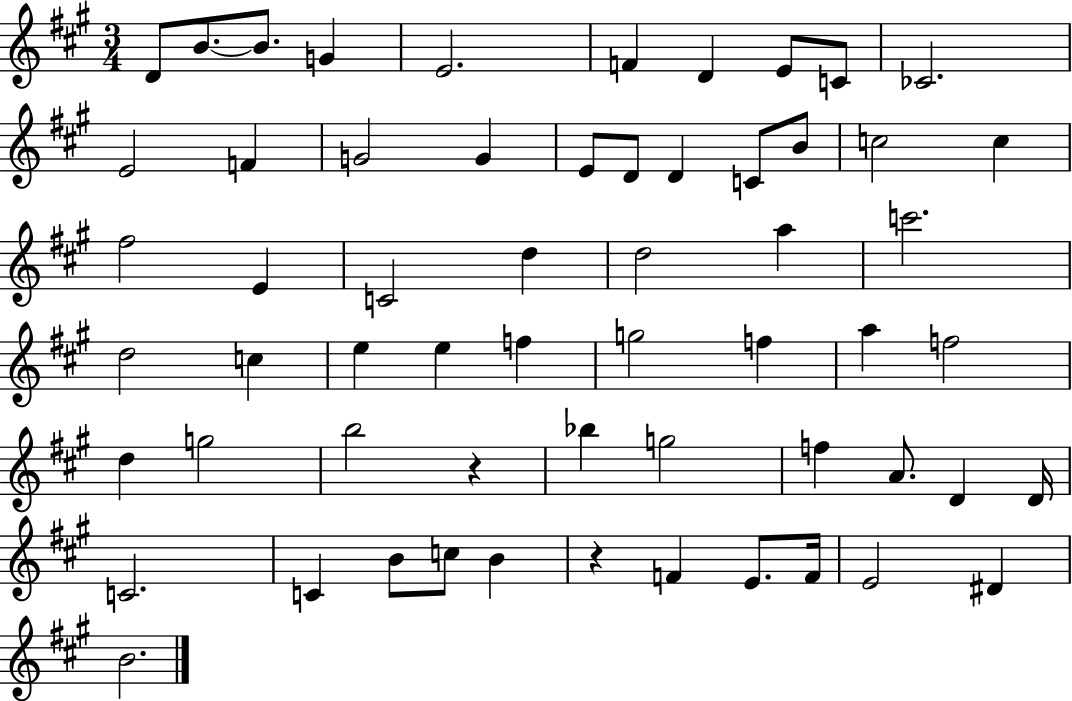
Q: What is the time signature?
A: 3/4